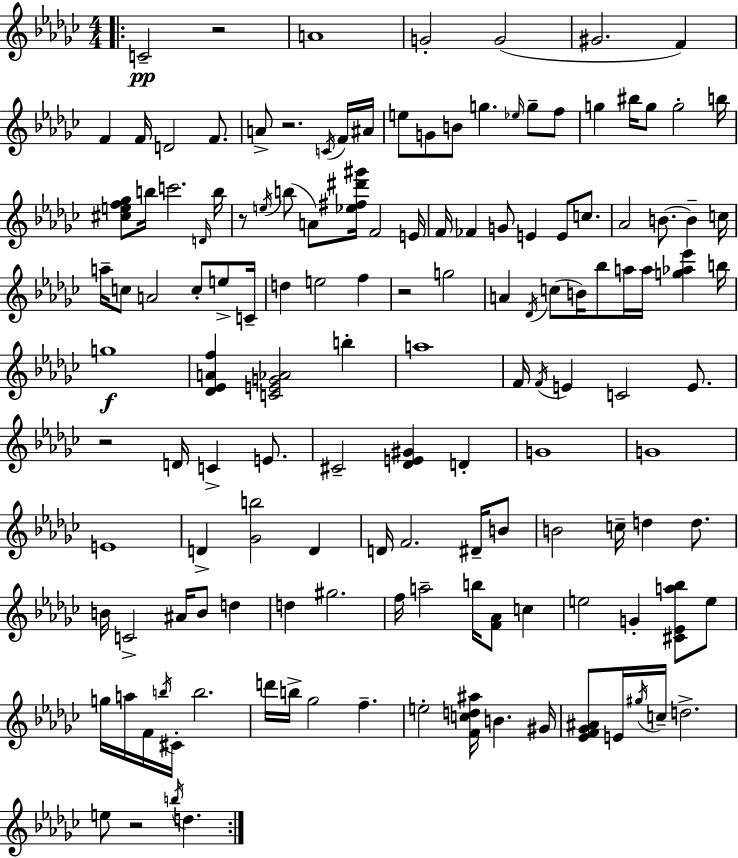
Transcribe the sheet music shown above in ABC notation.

X:1
T:
M:4/4
L:1/8
K:Ebm
|: !pp!!tenuto!=C4 z4 | =A8 | .=G4 (=G4 | ^G6 F2) |
F2 F/2 =D4 F3/2 | !accent!=A z6 {/=C/2} F/2 ^A/2 | =e =G =B =g3 {_e/2} !tenuto!=g f | =g2 ^b/2 =g .=g4 =b/2 |
[^c=efg] =b/2 =c'6 {=D/2} =b/2 | z {/=e/2} (=b =A) [_e^f^d'^g']/2 =F4 =E/2 | F/2 _F2 =G =E2 =E =c3/2 | A4 =B3/2- !tenuto!=B2 =c/2 |
!tenuto!=a/2 =c =A4 .=c !accent!=e !tenuto!=C/2 | =d2 =e4 f2 | z4 =g4 | =A2 {/D/2} (=c =B/2) _b =a/2 =a/2 [=g_ae']2 =b/2 |
!f!=g8 | [DE=Af]2 [=C=E=G_A]4 .=b2 | =a8 | F/2 {/F/2} =E2 =C4 =E3/2 |
z4 =D/2 !accent!=C2 =E3/2 | !tenuto!^C4 [D=E^G]2 .=D2 | =G8 | =G8 |
=E8 | !accent!=D2 [G=b]4 =D2 | =D/2 F6 !tenuto!^D/2 =B | =B4 !tenuto!=c/2 =d2 =d3/2 |
=B/2 !accent!=C4 ^A/2 =B =d2 | =d2 ^g6 | f/2 !tenuto!=a4 =b/2 [F_A] =c2 | =e4 .=G2 [^C_E=ab] =e |
=g/2 =a/2 F/2 {/=b/2} .^C/2 =b6 | =d'/2 !accent!=b/2 g4 !tenuto!f3 | .=e4 [F=c=d^a]/2 =B3 ^G/2 | [EFG^A] =E/2 {/^g/2} !tenuto!=c/2 !accent!=d6 |
=e z4 {/=b/2} =d3 :|